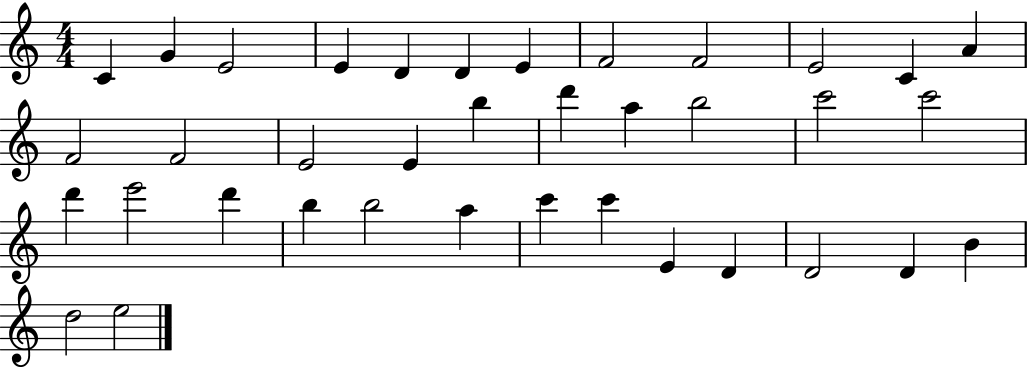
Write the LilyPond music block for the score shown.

{
  \clef treble
  \numericTimeSignature
  \time 4/4
  \key c \major
  c'4 g'4 e'2 | e'4 d'4 d'4 e'4 | f'2 f'2 | e'2 c'4 a'4 | \break f'2 f'2 | e'2 e'4 b''4 | d'''4 a''4 b''2 | c'''2 c'''2 | \break d'''4 e'''2 d'''4 | b''4 b''2 a''4 | c'''4 c'''4 e'4 d'4 | d'2 d'4 b'4 | \break d''2 e''2 | \bar "|."
}